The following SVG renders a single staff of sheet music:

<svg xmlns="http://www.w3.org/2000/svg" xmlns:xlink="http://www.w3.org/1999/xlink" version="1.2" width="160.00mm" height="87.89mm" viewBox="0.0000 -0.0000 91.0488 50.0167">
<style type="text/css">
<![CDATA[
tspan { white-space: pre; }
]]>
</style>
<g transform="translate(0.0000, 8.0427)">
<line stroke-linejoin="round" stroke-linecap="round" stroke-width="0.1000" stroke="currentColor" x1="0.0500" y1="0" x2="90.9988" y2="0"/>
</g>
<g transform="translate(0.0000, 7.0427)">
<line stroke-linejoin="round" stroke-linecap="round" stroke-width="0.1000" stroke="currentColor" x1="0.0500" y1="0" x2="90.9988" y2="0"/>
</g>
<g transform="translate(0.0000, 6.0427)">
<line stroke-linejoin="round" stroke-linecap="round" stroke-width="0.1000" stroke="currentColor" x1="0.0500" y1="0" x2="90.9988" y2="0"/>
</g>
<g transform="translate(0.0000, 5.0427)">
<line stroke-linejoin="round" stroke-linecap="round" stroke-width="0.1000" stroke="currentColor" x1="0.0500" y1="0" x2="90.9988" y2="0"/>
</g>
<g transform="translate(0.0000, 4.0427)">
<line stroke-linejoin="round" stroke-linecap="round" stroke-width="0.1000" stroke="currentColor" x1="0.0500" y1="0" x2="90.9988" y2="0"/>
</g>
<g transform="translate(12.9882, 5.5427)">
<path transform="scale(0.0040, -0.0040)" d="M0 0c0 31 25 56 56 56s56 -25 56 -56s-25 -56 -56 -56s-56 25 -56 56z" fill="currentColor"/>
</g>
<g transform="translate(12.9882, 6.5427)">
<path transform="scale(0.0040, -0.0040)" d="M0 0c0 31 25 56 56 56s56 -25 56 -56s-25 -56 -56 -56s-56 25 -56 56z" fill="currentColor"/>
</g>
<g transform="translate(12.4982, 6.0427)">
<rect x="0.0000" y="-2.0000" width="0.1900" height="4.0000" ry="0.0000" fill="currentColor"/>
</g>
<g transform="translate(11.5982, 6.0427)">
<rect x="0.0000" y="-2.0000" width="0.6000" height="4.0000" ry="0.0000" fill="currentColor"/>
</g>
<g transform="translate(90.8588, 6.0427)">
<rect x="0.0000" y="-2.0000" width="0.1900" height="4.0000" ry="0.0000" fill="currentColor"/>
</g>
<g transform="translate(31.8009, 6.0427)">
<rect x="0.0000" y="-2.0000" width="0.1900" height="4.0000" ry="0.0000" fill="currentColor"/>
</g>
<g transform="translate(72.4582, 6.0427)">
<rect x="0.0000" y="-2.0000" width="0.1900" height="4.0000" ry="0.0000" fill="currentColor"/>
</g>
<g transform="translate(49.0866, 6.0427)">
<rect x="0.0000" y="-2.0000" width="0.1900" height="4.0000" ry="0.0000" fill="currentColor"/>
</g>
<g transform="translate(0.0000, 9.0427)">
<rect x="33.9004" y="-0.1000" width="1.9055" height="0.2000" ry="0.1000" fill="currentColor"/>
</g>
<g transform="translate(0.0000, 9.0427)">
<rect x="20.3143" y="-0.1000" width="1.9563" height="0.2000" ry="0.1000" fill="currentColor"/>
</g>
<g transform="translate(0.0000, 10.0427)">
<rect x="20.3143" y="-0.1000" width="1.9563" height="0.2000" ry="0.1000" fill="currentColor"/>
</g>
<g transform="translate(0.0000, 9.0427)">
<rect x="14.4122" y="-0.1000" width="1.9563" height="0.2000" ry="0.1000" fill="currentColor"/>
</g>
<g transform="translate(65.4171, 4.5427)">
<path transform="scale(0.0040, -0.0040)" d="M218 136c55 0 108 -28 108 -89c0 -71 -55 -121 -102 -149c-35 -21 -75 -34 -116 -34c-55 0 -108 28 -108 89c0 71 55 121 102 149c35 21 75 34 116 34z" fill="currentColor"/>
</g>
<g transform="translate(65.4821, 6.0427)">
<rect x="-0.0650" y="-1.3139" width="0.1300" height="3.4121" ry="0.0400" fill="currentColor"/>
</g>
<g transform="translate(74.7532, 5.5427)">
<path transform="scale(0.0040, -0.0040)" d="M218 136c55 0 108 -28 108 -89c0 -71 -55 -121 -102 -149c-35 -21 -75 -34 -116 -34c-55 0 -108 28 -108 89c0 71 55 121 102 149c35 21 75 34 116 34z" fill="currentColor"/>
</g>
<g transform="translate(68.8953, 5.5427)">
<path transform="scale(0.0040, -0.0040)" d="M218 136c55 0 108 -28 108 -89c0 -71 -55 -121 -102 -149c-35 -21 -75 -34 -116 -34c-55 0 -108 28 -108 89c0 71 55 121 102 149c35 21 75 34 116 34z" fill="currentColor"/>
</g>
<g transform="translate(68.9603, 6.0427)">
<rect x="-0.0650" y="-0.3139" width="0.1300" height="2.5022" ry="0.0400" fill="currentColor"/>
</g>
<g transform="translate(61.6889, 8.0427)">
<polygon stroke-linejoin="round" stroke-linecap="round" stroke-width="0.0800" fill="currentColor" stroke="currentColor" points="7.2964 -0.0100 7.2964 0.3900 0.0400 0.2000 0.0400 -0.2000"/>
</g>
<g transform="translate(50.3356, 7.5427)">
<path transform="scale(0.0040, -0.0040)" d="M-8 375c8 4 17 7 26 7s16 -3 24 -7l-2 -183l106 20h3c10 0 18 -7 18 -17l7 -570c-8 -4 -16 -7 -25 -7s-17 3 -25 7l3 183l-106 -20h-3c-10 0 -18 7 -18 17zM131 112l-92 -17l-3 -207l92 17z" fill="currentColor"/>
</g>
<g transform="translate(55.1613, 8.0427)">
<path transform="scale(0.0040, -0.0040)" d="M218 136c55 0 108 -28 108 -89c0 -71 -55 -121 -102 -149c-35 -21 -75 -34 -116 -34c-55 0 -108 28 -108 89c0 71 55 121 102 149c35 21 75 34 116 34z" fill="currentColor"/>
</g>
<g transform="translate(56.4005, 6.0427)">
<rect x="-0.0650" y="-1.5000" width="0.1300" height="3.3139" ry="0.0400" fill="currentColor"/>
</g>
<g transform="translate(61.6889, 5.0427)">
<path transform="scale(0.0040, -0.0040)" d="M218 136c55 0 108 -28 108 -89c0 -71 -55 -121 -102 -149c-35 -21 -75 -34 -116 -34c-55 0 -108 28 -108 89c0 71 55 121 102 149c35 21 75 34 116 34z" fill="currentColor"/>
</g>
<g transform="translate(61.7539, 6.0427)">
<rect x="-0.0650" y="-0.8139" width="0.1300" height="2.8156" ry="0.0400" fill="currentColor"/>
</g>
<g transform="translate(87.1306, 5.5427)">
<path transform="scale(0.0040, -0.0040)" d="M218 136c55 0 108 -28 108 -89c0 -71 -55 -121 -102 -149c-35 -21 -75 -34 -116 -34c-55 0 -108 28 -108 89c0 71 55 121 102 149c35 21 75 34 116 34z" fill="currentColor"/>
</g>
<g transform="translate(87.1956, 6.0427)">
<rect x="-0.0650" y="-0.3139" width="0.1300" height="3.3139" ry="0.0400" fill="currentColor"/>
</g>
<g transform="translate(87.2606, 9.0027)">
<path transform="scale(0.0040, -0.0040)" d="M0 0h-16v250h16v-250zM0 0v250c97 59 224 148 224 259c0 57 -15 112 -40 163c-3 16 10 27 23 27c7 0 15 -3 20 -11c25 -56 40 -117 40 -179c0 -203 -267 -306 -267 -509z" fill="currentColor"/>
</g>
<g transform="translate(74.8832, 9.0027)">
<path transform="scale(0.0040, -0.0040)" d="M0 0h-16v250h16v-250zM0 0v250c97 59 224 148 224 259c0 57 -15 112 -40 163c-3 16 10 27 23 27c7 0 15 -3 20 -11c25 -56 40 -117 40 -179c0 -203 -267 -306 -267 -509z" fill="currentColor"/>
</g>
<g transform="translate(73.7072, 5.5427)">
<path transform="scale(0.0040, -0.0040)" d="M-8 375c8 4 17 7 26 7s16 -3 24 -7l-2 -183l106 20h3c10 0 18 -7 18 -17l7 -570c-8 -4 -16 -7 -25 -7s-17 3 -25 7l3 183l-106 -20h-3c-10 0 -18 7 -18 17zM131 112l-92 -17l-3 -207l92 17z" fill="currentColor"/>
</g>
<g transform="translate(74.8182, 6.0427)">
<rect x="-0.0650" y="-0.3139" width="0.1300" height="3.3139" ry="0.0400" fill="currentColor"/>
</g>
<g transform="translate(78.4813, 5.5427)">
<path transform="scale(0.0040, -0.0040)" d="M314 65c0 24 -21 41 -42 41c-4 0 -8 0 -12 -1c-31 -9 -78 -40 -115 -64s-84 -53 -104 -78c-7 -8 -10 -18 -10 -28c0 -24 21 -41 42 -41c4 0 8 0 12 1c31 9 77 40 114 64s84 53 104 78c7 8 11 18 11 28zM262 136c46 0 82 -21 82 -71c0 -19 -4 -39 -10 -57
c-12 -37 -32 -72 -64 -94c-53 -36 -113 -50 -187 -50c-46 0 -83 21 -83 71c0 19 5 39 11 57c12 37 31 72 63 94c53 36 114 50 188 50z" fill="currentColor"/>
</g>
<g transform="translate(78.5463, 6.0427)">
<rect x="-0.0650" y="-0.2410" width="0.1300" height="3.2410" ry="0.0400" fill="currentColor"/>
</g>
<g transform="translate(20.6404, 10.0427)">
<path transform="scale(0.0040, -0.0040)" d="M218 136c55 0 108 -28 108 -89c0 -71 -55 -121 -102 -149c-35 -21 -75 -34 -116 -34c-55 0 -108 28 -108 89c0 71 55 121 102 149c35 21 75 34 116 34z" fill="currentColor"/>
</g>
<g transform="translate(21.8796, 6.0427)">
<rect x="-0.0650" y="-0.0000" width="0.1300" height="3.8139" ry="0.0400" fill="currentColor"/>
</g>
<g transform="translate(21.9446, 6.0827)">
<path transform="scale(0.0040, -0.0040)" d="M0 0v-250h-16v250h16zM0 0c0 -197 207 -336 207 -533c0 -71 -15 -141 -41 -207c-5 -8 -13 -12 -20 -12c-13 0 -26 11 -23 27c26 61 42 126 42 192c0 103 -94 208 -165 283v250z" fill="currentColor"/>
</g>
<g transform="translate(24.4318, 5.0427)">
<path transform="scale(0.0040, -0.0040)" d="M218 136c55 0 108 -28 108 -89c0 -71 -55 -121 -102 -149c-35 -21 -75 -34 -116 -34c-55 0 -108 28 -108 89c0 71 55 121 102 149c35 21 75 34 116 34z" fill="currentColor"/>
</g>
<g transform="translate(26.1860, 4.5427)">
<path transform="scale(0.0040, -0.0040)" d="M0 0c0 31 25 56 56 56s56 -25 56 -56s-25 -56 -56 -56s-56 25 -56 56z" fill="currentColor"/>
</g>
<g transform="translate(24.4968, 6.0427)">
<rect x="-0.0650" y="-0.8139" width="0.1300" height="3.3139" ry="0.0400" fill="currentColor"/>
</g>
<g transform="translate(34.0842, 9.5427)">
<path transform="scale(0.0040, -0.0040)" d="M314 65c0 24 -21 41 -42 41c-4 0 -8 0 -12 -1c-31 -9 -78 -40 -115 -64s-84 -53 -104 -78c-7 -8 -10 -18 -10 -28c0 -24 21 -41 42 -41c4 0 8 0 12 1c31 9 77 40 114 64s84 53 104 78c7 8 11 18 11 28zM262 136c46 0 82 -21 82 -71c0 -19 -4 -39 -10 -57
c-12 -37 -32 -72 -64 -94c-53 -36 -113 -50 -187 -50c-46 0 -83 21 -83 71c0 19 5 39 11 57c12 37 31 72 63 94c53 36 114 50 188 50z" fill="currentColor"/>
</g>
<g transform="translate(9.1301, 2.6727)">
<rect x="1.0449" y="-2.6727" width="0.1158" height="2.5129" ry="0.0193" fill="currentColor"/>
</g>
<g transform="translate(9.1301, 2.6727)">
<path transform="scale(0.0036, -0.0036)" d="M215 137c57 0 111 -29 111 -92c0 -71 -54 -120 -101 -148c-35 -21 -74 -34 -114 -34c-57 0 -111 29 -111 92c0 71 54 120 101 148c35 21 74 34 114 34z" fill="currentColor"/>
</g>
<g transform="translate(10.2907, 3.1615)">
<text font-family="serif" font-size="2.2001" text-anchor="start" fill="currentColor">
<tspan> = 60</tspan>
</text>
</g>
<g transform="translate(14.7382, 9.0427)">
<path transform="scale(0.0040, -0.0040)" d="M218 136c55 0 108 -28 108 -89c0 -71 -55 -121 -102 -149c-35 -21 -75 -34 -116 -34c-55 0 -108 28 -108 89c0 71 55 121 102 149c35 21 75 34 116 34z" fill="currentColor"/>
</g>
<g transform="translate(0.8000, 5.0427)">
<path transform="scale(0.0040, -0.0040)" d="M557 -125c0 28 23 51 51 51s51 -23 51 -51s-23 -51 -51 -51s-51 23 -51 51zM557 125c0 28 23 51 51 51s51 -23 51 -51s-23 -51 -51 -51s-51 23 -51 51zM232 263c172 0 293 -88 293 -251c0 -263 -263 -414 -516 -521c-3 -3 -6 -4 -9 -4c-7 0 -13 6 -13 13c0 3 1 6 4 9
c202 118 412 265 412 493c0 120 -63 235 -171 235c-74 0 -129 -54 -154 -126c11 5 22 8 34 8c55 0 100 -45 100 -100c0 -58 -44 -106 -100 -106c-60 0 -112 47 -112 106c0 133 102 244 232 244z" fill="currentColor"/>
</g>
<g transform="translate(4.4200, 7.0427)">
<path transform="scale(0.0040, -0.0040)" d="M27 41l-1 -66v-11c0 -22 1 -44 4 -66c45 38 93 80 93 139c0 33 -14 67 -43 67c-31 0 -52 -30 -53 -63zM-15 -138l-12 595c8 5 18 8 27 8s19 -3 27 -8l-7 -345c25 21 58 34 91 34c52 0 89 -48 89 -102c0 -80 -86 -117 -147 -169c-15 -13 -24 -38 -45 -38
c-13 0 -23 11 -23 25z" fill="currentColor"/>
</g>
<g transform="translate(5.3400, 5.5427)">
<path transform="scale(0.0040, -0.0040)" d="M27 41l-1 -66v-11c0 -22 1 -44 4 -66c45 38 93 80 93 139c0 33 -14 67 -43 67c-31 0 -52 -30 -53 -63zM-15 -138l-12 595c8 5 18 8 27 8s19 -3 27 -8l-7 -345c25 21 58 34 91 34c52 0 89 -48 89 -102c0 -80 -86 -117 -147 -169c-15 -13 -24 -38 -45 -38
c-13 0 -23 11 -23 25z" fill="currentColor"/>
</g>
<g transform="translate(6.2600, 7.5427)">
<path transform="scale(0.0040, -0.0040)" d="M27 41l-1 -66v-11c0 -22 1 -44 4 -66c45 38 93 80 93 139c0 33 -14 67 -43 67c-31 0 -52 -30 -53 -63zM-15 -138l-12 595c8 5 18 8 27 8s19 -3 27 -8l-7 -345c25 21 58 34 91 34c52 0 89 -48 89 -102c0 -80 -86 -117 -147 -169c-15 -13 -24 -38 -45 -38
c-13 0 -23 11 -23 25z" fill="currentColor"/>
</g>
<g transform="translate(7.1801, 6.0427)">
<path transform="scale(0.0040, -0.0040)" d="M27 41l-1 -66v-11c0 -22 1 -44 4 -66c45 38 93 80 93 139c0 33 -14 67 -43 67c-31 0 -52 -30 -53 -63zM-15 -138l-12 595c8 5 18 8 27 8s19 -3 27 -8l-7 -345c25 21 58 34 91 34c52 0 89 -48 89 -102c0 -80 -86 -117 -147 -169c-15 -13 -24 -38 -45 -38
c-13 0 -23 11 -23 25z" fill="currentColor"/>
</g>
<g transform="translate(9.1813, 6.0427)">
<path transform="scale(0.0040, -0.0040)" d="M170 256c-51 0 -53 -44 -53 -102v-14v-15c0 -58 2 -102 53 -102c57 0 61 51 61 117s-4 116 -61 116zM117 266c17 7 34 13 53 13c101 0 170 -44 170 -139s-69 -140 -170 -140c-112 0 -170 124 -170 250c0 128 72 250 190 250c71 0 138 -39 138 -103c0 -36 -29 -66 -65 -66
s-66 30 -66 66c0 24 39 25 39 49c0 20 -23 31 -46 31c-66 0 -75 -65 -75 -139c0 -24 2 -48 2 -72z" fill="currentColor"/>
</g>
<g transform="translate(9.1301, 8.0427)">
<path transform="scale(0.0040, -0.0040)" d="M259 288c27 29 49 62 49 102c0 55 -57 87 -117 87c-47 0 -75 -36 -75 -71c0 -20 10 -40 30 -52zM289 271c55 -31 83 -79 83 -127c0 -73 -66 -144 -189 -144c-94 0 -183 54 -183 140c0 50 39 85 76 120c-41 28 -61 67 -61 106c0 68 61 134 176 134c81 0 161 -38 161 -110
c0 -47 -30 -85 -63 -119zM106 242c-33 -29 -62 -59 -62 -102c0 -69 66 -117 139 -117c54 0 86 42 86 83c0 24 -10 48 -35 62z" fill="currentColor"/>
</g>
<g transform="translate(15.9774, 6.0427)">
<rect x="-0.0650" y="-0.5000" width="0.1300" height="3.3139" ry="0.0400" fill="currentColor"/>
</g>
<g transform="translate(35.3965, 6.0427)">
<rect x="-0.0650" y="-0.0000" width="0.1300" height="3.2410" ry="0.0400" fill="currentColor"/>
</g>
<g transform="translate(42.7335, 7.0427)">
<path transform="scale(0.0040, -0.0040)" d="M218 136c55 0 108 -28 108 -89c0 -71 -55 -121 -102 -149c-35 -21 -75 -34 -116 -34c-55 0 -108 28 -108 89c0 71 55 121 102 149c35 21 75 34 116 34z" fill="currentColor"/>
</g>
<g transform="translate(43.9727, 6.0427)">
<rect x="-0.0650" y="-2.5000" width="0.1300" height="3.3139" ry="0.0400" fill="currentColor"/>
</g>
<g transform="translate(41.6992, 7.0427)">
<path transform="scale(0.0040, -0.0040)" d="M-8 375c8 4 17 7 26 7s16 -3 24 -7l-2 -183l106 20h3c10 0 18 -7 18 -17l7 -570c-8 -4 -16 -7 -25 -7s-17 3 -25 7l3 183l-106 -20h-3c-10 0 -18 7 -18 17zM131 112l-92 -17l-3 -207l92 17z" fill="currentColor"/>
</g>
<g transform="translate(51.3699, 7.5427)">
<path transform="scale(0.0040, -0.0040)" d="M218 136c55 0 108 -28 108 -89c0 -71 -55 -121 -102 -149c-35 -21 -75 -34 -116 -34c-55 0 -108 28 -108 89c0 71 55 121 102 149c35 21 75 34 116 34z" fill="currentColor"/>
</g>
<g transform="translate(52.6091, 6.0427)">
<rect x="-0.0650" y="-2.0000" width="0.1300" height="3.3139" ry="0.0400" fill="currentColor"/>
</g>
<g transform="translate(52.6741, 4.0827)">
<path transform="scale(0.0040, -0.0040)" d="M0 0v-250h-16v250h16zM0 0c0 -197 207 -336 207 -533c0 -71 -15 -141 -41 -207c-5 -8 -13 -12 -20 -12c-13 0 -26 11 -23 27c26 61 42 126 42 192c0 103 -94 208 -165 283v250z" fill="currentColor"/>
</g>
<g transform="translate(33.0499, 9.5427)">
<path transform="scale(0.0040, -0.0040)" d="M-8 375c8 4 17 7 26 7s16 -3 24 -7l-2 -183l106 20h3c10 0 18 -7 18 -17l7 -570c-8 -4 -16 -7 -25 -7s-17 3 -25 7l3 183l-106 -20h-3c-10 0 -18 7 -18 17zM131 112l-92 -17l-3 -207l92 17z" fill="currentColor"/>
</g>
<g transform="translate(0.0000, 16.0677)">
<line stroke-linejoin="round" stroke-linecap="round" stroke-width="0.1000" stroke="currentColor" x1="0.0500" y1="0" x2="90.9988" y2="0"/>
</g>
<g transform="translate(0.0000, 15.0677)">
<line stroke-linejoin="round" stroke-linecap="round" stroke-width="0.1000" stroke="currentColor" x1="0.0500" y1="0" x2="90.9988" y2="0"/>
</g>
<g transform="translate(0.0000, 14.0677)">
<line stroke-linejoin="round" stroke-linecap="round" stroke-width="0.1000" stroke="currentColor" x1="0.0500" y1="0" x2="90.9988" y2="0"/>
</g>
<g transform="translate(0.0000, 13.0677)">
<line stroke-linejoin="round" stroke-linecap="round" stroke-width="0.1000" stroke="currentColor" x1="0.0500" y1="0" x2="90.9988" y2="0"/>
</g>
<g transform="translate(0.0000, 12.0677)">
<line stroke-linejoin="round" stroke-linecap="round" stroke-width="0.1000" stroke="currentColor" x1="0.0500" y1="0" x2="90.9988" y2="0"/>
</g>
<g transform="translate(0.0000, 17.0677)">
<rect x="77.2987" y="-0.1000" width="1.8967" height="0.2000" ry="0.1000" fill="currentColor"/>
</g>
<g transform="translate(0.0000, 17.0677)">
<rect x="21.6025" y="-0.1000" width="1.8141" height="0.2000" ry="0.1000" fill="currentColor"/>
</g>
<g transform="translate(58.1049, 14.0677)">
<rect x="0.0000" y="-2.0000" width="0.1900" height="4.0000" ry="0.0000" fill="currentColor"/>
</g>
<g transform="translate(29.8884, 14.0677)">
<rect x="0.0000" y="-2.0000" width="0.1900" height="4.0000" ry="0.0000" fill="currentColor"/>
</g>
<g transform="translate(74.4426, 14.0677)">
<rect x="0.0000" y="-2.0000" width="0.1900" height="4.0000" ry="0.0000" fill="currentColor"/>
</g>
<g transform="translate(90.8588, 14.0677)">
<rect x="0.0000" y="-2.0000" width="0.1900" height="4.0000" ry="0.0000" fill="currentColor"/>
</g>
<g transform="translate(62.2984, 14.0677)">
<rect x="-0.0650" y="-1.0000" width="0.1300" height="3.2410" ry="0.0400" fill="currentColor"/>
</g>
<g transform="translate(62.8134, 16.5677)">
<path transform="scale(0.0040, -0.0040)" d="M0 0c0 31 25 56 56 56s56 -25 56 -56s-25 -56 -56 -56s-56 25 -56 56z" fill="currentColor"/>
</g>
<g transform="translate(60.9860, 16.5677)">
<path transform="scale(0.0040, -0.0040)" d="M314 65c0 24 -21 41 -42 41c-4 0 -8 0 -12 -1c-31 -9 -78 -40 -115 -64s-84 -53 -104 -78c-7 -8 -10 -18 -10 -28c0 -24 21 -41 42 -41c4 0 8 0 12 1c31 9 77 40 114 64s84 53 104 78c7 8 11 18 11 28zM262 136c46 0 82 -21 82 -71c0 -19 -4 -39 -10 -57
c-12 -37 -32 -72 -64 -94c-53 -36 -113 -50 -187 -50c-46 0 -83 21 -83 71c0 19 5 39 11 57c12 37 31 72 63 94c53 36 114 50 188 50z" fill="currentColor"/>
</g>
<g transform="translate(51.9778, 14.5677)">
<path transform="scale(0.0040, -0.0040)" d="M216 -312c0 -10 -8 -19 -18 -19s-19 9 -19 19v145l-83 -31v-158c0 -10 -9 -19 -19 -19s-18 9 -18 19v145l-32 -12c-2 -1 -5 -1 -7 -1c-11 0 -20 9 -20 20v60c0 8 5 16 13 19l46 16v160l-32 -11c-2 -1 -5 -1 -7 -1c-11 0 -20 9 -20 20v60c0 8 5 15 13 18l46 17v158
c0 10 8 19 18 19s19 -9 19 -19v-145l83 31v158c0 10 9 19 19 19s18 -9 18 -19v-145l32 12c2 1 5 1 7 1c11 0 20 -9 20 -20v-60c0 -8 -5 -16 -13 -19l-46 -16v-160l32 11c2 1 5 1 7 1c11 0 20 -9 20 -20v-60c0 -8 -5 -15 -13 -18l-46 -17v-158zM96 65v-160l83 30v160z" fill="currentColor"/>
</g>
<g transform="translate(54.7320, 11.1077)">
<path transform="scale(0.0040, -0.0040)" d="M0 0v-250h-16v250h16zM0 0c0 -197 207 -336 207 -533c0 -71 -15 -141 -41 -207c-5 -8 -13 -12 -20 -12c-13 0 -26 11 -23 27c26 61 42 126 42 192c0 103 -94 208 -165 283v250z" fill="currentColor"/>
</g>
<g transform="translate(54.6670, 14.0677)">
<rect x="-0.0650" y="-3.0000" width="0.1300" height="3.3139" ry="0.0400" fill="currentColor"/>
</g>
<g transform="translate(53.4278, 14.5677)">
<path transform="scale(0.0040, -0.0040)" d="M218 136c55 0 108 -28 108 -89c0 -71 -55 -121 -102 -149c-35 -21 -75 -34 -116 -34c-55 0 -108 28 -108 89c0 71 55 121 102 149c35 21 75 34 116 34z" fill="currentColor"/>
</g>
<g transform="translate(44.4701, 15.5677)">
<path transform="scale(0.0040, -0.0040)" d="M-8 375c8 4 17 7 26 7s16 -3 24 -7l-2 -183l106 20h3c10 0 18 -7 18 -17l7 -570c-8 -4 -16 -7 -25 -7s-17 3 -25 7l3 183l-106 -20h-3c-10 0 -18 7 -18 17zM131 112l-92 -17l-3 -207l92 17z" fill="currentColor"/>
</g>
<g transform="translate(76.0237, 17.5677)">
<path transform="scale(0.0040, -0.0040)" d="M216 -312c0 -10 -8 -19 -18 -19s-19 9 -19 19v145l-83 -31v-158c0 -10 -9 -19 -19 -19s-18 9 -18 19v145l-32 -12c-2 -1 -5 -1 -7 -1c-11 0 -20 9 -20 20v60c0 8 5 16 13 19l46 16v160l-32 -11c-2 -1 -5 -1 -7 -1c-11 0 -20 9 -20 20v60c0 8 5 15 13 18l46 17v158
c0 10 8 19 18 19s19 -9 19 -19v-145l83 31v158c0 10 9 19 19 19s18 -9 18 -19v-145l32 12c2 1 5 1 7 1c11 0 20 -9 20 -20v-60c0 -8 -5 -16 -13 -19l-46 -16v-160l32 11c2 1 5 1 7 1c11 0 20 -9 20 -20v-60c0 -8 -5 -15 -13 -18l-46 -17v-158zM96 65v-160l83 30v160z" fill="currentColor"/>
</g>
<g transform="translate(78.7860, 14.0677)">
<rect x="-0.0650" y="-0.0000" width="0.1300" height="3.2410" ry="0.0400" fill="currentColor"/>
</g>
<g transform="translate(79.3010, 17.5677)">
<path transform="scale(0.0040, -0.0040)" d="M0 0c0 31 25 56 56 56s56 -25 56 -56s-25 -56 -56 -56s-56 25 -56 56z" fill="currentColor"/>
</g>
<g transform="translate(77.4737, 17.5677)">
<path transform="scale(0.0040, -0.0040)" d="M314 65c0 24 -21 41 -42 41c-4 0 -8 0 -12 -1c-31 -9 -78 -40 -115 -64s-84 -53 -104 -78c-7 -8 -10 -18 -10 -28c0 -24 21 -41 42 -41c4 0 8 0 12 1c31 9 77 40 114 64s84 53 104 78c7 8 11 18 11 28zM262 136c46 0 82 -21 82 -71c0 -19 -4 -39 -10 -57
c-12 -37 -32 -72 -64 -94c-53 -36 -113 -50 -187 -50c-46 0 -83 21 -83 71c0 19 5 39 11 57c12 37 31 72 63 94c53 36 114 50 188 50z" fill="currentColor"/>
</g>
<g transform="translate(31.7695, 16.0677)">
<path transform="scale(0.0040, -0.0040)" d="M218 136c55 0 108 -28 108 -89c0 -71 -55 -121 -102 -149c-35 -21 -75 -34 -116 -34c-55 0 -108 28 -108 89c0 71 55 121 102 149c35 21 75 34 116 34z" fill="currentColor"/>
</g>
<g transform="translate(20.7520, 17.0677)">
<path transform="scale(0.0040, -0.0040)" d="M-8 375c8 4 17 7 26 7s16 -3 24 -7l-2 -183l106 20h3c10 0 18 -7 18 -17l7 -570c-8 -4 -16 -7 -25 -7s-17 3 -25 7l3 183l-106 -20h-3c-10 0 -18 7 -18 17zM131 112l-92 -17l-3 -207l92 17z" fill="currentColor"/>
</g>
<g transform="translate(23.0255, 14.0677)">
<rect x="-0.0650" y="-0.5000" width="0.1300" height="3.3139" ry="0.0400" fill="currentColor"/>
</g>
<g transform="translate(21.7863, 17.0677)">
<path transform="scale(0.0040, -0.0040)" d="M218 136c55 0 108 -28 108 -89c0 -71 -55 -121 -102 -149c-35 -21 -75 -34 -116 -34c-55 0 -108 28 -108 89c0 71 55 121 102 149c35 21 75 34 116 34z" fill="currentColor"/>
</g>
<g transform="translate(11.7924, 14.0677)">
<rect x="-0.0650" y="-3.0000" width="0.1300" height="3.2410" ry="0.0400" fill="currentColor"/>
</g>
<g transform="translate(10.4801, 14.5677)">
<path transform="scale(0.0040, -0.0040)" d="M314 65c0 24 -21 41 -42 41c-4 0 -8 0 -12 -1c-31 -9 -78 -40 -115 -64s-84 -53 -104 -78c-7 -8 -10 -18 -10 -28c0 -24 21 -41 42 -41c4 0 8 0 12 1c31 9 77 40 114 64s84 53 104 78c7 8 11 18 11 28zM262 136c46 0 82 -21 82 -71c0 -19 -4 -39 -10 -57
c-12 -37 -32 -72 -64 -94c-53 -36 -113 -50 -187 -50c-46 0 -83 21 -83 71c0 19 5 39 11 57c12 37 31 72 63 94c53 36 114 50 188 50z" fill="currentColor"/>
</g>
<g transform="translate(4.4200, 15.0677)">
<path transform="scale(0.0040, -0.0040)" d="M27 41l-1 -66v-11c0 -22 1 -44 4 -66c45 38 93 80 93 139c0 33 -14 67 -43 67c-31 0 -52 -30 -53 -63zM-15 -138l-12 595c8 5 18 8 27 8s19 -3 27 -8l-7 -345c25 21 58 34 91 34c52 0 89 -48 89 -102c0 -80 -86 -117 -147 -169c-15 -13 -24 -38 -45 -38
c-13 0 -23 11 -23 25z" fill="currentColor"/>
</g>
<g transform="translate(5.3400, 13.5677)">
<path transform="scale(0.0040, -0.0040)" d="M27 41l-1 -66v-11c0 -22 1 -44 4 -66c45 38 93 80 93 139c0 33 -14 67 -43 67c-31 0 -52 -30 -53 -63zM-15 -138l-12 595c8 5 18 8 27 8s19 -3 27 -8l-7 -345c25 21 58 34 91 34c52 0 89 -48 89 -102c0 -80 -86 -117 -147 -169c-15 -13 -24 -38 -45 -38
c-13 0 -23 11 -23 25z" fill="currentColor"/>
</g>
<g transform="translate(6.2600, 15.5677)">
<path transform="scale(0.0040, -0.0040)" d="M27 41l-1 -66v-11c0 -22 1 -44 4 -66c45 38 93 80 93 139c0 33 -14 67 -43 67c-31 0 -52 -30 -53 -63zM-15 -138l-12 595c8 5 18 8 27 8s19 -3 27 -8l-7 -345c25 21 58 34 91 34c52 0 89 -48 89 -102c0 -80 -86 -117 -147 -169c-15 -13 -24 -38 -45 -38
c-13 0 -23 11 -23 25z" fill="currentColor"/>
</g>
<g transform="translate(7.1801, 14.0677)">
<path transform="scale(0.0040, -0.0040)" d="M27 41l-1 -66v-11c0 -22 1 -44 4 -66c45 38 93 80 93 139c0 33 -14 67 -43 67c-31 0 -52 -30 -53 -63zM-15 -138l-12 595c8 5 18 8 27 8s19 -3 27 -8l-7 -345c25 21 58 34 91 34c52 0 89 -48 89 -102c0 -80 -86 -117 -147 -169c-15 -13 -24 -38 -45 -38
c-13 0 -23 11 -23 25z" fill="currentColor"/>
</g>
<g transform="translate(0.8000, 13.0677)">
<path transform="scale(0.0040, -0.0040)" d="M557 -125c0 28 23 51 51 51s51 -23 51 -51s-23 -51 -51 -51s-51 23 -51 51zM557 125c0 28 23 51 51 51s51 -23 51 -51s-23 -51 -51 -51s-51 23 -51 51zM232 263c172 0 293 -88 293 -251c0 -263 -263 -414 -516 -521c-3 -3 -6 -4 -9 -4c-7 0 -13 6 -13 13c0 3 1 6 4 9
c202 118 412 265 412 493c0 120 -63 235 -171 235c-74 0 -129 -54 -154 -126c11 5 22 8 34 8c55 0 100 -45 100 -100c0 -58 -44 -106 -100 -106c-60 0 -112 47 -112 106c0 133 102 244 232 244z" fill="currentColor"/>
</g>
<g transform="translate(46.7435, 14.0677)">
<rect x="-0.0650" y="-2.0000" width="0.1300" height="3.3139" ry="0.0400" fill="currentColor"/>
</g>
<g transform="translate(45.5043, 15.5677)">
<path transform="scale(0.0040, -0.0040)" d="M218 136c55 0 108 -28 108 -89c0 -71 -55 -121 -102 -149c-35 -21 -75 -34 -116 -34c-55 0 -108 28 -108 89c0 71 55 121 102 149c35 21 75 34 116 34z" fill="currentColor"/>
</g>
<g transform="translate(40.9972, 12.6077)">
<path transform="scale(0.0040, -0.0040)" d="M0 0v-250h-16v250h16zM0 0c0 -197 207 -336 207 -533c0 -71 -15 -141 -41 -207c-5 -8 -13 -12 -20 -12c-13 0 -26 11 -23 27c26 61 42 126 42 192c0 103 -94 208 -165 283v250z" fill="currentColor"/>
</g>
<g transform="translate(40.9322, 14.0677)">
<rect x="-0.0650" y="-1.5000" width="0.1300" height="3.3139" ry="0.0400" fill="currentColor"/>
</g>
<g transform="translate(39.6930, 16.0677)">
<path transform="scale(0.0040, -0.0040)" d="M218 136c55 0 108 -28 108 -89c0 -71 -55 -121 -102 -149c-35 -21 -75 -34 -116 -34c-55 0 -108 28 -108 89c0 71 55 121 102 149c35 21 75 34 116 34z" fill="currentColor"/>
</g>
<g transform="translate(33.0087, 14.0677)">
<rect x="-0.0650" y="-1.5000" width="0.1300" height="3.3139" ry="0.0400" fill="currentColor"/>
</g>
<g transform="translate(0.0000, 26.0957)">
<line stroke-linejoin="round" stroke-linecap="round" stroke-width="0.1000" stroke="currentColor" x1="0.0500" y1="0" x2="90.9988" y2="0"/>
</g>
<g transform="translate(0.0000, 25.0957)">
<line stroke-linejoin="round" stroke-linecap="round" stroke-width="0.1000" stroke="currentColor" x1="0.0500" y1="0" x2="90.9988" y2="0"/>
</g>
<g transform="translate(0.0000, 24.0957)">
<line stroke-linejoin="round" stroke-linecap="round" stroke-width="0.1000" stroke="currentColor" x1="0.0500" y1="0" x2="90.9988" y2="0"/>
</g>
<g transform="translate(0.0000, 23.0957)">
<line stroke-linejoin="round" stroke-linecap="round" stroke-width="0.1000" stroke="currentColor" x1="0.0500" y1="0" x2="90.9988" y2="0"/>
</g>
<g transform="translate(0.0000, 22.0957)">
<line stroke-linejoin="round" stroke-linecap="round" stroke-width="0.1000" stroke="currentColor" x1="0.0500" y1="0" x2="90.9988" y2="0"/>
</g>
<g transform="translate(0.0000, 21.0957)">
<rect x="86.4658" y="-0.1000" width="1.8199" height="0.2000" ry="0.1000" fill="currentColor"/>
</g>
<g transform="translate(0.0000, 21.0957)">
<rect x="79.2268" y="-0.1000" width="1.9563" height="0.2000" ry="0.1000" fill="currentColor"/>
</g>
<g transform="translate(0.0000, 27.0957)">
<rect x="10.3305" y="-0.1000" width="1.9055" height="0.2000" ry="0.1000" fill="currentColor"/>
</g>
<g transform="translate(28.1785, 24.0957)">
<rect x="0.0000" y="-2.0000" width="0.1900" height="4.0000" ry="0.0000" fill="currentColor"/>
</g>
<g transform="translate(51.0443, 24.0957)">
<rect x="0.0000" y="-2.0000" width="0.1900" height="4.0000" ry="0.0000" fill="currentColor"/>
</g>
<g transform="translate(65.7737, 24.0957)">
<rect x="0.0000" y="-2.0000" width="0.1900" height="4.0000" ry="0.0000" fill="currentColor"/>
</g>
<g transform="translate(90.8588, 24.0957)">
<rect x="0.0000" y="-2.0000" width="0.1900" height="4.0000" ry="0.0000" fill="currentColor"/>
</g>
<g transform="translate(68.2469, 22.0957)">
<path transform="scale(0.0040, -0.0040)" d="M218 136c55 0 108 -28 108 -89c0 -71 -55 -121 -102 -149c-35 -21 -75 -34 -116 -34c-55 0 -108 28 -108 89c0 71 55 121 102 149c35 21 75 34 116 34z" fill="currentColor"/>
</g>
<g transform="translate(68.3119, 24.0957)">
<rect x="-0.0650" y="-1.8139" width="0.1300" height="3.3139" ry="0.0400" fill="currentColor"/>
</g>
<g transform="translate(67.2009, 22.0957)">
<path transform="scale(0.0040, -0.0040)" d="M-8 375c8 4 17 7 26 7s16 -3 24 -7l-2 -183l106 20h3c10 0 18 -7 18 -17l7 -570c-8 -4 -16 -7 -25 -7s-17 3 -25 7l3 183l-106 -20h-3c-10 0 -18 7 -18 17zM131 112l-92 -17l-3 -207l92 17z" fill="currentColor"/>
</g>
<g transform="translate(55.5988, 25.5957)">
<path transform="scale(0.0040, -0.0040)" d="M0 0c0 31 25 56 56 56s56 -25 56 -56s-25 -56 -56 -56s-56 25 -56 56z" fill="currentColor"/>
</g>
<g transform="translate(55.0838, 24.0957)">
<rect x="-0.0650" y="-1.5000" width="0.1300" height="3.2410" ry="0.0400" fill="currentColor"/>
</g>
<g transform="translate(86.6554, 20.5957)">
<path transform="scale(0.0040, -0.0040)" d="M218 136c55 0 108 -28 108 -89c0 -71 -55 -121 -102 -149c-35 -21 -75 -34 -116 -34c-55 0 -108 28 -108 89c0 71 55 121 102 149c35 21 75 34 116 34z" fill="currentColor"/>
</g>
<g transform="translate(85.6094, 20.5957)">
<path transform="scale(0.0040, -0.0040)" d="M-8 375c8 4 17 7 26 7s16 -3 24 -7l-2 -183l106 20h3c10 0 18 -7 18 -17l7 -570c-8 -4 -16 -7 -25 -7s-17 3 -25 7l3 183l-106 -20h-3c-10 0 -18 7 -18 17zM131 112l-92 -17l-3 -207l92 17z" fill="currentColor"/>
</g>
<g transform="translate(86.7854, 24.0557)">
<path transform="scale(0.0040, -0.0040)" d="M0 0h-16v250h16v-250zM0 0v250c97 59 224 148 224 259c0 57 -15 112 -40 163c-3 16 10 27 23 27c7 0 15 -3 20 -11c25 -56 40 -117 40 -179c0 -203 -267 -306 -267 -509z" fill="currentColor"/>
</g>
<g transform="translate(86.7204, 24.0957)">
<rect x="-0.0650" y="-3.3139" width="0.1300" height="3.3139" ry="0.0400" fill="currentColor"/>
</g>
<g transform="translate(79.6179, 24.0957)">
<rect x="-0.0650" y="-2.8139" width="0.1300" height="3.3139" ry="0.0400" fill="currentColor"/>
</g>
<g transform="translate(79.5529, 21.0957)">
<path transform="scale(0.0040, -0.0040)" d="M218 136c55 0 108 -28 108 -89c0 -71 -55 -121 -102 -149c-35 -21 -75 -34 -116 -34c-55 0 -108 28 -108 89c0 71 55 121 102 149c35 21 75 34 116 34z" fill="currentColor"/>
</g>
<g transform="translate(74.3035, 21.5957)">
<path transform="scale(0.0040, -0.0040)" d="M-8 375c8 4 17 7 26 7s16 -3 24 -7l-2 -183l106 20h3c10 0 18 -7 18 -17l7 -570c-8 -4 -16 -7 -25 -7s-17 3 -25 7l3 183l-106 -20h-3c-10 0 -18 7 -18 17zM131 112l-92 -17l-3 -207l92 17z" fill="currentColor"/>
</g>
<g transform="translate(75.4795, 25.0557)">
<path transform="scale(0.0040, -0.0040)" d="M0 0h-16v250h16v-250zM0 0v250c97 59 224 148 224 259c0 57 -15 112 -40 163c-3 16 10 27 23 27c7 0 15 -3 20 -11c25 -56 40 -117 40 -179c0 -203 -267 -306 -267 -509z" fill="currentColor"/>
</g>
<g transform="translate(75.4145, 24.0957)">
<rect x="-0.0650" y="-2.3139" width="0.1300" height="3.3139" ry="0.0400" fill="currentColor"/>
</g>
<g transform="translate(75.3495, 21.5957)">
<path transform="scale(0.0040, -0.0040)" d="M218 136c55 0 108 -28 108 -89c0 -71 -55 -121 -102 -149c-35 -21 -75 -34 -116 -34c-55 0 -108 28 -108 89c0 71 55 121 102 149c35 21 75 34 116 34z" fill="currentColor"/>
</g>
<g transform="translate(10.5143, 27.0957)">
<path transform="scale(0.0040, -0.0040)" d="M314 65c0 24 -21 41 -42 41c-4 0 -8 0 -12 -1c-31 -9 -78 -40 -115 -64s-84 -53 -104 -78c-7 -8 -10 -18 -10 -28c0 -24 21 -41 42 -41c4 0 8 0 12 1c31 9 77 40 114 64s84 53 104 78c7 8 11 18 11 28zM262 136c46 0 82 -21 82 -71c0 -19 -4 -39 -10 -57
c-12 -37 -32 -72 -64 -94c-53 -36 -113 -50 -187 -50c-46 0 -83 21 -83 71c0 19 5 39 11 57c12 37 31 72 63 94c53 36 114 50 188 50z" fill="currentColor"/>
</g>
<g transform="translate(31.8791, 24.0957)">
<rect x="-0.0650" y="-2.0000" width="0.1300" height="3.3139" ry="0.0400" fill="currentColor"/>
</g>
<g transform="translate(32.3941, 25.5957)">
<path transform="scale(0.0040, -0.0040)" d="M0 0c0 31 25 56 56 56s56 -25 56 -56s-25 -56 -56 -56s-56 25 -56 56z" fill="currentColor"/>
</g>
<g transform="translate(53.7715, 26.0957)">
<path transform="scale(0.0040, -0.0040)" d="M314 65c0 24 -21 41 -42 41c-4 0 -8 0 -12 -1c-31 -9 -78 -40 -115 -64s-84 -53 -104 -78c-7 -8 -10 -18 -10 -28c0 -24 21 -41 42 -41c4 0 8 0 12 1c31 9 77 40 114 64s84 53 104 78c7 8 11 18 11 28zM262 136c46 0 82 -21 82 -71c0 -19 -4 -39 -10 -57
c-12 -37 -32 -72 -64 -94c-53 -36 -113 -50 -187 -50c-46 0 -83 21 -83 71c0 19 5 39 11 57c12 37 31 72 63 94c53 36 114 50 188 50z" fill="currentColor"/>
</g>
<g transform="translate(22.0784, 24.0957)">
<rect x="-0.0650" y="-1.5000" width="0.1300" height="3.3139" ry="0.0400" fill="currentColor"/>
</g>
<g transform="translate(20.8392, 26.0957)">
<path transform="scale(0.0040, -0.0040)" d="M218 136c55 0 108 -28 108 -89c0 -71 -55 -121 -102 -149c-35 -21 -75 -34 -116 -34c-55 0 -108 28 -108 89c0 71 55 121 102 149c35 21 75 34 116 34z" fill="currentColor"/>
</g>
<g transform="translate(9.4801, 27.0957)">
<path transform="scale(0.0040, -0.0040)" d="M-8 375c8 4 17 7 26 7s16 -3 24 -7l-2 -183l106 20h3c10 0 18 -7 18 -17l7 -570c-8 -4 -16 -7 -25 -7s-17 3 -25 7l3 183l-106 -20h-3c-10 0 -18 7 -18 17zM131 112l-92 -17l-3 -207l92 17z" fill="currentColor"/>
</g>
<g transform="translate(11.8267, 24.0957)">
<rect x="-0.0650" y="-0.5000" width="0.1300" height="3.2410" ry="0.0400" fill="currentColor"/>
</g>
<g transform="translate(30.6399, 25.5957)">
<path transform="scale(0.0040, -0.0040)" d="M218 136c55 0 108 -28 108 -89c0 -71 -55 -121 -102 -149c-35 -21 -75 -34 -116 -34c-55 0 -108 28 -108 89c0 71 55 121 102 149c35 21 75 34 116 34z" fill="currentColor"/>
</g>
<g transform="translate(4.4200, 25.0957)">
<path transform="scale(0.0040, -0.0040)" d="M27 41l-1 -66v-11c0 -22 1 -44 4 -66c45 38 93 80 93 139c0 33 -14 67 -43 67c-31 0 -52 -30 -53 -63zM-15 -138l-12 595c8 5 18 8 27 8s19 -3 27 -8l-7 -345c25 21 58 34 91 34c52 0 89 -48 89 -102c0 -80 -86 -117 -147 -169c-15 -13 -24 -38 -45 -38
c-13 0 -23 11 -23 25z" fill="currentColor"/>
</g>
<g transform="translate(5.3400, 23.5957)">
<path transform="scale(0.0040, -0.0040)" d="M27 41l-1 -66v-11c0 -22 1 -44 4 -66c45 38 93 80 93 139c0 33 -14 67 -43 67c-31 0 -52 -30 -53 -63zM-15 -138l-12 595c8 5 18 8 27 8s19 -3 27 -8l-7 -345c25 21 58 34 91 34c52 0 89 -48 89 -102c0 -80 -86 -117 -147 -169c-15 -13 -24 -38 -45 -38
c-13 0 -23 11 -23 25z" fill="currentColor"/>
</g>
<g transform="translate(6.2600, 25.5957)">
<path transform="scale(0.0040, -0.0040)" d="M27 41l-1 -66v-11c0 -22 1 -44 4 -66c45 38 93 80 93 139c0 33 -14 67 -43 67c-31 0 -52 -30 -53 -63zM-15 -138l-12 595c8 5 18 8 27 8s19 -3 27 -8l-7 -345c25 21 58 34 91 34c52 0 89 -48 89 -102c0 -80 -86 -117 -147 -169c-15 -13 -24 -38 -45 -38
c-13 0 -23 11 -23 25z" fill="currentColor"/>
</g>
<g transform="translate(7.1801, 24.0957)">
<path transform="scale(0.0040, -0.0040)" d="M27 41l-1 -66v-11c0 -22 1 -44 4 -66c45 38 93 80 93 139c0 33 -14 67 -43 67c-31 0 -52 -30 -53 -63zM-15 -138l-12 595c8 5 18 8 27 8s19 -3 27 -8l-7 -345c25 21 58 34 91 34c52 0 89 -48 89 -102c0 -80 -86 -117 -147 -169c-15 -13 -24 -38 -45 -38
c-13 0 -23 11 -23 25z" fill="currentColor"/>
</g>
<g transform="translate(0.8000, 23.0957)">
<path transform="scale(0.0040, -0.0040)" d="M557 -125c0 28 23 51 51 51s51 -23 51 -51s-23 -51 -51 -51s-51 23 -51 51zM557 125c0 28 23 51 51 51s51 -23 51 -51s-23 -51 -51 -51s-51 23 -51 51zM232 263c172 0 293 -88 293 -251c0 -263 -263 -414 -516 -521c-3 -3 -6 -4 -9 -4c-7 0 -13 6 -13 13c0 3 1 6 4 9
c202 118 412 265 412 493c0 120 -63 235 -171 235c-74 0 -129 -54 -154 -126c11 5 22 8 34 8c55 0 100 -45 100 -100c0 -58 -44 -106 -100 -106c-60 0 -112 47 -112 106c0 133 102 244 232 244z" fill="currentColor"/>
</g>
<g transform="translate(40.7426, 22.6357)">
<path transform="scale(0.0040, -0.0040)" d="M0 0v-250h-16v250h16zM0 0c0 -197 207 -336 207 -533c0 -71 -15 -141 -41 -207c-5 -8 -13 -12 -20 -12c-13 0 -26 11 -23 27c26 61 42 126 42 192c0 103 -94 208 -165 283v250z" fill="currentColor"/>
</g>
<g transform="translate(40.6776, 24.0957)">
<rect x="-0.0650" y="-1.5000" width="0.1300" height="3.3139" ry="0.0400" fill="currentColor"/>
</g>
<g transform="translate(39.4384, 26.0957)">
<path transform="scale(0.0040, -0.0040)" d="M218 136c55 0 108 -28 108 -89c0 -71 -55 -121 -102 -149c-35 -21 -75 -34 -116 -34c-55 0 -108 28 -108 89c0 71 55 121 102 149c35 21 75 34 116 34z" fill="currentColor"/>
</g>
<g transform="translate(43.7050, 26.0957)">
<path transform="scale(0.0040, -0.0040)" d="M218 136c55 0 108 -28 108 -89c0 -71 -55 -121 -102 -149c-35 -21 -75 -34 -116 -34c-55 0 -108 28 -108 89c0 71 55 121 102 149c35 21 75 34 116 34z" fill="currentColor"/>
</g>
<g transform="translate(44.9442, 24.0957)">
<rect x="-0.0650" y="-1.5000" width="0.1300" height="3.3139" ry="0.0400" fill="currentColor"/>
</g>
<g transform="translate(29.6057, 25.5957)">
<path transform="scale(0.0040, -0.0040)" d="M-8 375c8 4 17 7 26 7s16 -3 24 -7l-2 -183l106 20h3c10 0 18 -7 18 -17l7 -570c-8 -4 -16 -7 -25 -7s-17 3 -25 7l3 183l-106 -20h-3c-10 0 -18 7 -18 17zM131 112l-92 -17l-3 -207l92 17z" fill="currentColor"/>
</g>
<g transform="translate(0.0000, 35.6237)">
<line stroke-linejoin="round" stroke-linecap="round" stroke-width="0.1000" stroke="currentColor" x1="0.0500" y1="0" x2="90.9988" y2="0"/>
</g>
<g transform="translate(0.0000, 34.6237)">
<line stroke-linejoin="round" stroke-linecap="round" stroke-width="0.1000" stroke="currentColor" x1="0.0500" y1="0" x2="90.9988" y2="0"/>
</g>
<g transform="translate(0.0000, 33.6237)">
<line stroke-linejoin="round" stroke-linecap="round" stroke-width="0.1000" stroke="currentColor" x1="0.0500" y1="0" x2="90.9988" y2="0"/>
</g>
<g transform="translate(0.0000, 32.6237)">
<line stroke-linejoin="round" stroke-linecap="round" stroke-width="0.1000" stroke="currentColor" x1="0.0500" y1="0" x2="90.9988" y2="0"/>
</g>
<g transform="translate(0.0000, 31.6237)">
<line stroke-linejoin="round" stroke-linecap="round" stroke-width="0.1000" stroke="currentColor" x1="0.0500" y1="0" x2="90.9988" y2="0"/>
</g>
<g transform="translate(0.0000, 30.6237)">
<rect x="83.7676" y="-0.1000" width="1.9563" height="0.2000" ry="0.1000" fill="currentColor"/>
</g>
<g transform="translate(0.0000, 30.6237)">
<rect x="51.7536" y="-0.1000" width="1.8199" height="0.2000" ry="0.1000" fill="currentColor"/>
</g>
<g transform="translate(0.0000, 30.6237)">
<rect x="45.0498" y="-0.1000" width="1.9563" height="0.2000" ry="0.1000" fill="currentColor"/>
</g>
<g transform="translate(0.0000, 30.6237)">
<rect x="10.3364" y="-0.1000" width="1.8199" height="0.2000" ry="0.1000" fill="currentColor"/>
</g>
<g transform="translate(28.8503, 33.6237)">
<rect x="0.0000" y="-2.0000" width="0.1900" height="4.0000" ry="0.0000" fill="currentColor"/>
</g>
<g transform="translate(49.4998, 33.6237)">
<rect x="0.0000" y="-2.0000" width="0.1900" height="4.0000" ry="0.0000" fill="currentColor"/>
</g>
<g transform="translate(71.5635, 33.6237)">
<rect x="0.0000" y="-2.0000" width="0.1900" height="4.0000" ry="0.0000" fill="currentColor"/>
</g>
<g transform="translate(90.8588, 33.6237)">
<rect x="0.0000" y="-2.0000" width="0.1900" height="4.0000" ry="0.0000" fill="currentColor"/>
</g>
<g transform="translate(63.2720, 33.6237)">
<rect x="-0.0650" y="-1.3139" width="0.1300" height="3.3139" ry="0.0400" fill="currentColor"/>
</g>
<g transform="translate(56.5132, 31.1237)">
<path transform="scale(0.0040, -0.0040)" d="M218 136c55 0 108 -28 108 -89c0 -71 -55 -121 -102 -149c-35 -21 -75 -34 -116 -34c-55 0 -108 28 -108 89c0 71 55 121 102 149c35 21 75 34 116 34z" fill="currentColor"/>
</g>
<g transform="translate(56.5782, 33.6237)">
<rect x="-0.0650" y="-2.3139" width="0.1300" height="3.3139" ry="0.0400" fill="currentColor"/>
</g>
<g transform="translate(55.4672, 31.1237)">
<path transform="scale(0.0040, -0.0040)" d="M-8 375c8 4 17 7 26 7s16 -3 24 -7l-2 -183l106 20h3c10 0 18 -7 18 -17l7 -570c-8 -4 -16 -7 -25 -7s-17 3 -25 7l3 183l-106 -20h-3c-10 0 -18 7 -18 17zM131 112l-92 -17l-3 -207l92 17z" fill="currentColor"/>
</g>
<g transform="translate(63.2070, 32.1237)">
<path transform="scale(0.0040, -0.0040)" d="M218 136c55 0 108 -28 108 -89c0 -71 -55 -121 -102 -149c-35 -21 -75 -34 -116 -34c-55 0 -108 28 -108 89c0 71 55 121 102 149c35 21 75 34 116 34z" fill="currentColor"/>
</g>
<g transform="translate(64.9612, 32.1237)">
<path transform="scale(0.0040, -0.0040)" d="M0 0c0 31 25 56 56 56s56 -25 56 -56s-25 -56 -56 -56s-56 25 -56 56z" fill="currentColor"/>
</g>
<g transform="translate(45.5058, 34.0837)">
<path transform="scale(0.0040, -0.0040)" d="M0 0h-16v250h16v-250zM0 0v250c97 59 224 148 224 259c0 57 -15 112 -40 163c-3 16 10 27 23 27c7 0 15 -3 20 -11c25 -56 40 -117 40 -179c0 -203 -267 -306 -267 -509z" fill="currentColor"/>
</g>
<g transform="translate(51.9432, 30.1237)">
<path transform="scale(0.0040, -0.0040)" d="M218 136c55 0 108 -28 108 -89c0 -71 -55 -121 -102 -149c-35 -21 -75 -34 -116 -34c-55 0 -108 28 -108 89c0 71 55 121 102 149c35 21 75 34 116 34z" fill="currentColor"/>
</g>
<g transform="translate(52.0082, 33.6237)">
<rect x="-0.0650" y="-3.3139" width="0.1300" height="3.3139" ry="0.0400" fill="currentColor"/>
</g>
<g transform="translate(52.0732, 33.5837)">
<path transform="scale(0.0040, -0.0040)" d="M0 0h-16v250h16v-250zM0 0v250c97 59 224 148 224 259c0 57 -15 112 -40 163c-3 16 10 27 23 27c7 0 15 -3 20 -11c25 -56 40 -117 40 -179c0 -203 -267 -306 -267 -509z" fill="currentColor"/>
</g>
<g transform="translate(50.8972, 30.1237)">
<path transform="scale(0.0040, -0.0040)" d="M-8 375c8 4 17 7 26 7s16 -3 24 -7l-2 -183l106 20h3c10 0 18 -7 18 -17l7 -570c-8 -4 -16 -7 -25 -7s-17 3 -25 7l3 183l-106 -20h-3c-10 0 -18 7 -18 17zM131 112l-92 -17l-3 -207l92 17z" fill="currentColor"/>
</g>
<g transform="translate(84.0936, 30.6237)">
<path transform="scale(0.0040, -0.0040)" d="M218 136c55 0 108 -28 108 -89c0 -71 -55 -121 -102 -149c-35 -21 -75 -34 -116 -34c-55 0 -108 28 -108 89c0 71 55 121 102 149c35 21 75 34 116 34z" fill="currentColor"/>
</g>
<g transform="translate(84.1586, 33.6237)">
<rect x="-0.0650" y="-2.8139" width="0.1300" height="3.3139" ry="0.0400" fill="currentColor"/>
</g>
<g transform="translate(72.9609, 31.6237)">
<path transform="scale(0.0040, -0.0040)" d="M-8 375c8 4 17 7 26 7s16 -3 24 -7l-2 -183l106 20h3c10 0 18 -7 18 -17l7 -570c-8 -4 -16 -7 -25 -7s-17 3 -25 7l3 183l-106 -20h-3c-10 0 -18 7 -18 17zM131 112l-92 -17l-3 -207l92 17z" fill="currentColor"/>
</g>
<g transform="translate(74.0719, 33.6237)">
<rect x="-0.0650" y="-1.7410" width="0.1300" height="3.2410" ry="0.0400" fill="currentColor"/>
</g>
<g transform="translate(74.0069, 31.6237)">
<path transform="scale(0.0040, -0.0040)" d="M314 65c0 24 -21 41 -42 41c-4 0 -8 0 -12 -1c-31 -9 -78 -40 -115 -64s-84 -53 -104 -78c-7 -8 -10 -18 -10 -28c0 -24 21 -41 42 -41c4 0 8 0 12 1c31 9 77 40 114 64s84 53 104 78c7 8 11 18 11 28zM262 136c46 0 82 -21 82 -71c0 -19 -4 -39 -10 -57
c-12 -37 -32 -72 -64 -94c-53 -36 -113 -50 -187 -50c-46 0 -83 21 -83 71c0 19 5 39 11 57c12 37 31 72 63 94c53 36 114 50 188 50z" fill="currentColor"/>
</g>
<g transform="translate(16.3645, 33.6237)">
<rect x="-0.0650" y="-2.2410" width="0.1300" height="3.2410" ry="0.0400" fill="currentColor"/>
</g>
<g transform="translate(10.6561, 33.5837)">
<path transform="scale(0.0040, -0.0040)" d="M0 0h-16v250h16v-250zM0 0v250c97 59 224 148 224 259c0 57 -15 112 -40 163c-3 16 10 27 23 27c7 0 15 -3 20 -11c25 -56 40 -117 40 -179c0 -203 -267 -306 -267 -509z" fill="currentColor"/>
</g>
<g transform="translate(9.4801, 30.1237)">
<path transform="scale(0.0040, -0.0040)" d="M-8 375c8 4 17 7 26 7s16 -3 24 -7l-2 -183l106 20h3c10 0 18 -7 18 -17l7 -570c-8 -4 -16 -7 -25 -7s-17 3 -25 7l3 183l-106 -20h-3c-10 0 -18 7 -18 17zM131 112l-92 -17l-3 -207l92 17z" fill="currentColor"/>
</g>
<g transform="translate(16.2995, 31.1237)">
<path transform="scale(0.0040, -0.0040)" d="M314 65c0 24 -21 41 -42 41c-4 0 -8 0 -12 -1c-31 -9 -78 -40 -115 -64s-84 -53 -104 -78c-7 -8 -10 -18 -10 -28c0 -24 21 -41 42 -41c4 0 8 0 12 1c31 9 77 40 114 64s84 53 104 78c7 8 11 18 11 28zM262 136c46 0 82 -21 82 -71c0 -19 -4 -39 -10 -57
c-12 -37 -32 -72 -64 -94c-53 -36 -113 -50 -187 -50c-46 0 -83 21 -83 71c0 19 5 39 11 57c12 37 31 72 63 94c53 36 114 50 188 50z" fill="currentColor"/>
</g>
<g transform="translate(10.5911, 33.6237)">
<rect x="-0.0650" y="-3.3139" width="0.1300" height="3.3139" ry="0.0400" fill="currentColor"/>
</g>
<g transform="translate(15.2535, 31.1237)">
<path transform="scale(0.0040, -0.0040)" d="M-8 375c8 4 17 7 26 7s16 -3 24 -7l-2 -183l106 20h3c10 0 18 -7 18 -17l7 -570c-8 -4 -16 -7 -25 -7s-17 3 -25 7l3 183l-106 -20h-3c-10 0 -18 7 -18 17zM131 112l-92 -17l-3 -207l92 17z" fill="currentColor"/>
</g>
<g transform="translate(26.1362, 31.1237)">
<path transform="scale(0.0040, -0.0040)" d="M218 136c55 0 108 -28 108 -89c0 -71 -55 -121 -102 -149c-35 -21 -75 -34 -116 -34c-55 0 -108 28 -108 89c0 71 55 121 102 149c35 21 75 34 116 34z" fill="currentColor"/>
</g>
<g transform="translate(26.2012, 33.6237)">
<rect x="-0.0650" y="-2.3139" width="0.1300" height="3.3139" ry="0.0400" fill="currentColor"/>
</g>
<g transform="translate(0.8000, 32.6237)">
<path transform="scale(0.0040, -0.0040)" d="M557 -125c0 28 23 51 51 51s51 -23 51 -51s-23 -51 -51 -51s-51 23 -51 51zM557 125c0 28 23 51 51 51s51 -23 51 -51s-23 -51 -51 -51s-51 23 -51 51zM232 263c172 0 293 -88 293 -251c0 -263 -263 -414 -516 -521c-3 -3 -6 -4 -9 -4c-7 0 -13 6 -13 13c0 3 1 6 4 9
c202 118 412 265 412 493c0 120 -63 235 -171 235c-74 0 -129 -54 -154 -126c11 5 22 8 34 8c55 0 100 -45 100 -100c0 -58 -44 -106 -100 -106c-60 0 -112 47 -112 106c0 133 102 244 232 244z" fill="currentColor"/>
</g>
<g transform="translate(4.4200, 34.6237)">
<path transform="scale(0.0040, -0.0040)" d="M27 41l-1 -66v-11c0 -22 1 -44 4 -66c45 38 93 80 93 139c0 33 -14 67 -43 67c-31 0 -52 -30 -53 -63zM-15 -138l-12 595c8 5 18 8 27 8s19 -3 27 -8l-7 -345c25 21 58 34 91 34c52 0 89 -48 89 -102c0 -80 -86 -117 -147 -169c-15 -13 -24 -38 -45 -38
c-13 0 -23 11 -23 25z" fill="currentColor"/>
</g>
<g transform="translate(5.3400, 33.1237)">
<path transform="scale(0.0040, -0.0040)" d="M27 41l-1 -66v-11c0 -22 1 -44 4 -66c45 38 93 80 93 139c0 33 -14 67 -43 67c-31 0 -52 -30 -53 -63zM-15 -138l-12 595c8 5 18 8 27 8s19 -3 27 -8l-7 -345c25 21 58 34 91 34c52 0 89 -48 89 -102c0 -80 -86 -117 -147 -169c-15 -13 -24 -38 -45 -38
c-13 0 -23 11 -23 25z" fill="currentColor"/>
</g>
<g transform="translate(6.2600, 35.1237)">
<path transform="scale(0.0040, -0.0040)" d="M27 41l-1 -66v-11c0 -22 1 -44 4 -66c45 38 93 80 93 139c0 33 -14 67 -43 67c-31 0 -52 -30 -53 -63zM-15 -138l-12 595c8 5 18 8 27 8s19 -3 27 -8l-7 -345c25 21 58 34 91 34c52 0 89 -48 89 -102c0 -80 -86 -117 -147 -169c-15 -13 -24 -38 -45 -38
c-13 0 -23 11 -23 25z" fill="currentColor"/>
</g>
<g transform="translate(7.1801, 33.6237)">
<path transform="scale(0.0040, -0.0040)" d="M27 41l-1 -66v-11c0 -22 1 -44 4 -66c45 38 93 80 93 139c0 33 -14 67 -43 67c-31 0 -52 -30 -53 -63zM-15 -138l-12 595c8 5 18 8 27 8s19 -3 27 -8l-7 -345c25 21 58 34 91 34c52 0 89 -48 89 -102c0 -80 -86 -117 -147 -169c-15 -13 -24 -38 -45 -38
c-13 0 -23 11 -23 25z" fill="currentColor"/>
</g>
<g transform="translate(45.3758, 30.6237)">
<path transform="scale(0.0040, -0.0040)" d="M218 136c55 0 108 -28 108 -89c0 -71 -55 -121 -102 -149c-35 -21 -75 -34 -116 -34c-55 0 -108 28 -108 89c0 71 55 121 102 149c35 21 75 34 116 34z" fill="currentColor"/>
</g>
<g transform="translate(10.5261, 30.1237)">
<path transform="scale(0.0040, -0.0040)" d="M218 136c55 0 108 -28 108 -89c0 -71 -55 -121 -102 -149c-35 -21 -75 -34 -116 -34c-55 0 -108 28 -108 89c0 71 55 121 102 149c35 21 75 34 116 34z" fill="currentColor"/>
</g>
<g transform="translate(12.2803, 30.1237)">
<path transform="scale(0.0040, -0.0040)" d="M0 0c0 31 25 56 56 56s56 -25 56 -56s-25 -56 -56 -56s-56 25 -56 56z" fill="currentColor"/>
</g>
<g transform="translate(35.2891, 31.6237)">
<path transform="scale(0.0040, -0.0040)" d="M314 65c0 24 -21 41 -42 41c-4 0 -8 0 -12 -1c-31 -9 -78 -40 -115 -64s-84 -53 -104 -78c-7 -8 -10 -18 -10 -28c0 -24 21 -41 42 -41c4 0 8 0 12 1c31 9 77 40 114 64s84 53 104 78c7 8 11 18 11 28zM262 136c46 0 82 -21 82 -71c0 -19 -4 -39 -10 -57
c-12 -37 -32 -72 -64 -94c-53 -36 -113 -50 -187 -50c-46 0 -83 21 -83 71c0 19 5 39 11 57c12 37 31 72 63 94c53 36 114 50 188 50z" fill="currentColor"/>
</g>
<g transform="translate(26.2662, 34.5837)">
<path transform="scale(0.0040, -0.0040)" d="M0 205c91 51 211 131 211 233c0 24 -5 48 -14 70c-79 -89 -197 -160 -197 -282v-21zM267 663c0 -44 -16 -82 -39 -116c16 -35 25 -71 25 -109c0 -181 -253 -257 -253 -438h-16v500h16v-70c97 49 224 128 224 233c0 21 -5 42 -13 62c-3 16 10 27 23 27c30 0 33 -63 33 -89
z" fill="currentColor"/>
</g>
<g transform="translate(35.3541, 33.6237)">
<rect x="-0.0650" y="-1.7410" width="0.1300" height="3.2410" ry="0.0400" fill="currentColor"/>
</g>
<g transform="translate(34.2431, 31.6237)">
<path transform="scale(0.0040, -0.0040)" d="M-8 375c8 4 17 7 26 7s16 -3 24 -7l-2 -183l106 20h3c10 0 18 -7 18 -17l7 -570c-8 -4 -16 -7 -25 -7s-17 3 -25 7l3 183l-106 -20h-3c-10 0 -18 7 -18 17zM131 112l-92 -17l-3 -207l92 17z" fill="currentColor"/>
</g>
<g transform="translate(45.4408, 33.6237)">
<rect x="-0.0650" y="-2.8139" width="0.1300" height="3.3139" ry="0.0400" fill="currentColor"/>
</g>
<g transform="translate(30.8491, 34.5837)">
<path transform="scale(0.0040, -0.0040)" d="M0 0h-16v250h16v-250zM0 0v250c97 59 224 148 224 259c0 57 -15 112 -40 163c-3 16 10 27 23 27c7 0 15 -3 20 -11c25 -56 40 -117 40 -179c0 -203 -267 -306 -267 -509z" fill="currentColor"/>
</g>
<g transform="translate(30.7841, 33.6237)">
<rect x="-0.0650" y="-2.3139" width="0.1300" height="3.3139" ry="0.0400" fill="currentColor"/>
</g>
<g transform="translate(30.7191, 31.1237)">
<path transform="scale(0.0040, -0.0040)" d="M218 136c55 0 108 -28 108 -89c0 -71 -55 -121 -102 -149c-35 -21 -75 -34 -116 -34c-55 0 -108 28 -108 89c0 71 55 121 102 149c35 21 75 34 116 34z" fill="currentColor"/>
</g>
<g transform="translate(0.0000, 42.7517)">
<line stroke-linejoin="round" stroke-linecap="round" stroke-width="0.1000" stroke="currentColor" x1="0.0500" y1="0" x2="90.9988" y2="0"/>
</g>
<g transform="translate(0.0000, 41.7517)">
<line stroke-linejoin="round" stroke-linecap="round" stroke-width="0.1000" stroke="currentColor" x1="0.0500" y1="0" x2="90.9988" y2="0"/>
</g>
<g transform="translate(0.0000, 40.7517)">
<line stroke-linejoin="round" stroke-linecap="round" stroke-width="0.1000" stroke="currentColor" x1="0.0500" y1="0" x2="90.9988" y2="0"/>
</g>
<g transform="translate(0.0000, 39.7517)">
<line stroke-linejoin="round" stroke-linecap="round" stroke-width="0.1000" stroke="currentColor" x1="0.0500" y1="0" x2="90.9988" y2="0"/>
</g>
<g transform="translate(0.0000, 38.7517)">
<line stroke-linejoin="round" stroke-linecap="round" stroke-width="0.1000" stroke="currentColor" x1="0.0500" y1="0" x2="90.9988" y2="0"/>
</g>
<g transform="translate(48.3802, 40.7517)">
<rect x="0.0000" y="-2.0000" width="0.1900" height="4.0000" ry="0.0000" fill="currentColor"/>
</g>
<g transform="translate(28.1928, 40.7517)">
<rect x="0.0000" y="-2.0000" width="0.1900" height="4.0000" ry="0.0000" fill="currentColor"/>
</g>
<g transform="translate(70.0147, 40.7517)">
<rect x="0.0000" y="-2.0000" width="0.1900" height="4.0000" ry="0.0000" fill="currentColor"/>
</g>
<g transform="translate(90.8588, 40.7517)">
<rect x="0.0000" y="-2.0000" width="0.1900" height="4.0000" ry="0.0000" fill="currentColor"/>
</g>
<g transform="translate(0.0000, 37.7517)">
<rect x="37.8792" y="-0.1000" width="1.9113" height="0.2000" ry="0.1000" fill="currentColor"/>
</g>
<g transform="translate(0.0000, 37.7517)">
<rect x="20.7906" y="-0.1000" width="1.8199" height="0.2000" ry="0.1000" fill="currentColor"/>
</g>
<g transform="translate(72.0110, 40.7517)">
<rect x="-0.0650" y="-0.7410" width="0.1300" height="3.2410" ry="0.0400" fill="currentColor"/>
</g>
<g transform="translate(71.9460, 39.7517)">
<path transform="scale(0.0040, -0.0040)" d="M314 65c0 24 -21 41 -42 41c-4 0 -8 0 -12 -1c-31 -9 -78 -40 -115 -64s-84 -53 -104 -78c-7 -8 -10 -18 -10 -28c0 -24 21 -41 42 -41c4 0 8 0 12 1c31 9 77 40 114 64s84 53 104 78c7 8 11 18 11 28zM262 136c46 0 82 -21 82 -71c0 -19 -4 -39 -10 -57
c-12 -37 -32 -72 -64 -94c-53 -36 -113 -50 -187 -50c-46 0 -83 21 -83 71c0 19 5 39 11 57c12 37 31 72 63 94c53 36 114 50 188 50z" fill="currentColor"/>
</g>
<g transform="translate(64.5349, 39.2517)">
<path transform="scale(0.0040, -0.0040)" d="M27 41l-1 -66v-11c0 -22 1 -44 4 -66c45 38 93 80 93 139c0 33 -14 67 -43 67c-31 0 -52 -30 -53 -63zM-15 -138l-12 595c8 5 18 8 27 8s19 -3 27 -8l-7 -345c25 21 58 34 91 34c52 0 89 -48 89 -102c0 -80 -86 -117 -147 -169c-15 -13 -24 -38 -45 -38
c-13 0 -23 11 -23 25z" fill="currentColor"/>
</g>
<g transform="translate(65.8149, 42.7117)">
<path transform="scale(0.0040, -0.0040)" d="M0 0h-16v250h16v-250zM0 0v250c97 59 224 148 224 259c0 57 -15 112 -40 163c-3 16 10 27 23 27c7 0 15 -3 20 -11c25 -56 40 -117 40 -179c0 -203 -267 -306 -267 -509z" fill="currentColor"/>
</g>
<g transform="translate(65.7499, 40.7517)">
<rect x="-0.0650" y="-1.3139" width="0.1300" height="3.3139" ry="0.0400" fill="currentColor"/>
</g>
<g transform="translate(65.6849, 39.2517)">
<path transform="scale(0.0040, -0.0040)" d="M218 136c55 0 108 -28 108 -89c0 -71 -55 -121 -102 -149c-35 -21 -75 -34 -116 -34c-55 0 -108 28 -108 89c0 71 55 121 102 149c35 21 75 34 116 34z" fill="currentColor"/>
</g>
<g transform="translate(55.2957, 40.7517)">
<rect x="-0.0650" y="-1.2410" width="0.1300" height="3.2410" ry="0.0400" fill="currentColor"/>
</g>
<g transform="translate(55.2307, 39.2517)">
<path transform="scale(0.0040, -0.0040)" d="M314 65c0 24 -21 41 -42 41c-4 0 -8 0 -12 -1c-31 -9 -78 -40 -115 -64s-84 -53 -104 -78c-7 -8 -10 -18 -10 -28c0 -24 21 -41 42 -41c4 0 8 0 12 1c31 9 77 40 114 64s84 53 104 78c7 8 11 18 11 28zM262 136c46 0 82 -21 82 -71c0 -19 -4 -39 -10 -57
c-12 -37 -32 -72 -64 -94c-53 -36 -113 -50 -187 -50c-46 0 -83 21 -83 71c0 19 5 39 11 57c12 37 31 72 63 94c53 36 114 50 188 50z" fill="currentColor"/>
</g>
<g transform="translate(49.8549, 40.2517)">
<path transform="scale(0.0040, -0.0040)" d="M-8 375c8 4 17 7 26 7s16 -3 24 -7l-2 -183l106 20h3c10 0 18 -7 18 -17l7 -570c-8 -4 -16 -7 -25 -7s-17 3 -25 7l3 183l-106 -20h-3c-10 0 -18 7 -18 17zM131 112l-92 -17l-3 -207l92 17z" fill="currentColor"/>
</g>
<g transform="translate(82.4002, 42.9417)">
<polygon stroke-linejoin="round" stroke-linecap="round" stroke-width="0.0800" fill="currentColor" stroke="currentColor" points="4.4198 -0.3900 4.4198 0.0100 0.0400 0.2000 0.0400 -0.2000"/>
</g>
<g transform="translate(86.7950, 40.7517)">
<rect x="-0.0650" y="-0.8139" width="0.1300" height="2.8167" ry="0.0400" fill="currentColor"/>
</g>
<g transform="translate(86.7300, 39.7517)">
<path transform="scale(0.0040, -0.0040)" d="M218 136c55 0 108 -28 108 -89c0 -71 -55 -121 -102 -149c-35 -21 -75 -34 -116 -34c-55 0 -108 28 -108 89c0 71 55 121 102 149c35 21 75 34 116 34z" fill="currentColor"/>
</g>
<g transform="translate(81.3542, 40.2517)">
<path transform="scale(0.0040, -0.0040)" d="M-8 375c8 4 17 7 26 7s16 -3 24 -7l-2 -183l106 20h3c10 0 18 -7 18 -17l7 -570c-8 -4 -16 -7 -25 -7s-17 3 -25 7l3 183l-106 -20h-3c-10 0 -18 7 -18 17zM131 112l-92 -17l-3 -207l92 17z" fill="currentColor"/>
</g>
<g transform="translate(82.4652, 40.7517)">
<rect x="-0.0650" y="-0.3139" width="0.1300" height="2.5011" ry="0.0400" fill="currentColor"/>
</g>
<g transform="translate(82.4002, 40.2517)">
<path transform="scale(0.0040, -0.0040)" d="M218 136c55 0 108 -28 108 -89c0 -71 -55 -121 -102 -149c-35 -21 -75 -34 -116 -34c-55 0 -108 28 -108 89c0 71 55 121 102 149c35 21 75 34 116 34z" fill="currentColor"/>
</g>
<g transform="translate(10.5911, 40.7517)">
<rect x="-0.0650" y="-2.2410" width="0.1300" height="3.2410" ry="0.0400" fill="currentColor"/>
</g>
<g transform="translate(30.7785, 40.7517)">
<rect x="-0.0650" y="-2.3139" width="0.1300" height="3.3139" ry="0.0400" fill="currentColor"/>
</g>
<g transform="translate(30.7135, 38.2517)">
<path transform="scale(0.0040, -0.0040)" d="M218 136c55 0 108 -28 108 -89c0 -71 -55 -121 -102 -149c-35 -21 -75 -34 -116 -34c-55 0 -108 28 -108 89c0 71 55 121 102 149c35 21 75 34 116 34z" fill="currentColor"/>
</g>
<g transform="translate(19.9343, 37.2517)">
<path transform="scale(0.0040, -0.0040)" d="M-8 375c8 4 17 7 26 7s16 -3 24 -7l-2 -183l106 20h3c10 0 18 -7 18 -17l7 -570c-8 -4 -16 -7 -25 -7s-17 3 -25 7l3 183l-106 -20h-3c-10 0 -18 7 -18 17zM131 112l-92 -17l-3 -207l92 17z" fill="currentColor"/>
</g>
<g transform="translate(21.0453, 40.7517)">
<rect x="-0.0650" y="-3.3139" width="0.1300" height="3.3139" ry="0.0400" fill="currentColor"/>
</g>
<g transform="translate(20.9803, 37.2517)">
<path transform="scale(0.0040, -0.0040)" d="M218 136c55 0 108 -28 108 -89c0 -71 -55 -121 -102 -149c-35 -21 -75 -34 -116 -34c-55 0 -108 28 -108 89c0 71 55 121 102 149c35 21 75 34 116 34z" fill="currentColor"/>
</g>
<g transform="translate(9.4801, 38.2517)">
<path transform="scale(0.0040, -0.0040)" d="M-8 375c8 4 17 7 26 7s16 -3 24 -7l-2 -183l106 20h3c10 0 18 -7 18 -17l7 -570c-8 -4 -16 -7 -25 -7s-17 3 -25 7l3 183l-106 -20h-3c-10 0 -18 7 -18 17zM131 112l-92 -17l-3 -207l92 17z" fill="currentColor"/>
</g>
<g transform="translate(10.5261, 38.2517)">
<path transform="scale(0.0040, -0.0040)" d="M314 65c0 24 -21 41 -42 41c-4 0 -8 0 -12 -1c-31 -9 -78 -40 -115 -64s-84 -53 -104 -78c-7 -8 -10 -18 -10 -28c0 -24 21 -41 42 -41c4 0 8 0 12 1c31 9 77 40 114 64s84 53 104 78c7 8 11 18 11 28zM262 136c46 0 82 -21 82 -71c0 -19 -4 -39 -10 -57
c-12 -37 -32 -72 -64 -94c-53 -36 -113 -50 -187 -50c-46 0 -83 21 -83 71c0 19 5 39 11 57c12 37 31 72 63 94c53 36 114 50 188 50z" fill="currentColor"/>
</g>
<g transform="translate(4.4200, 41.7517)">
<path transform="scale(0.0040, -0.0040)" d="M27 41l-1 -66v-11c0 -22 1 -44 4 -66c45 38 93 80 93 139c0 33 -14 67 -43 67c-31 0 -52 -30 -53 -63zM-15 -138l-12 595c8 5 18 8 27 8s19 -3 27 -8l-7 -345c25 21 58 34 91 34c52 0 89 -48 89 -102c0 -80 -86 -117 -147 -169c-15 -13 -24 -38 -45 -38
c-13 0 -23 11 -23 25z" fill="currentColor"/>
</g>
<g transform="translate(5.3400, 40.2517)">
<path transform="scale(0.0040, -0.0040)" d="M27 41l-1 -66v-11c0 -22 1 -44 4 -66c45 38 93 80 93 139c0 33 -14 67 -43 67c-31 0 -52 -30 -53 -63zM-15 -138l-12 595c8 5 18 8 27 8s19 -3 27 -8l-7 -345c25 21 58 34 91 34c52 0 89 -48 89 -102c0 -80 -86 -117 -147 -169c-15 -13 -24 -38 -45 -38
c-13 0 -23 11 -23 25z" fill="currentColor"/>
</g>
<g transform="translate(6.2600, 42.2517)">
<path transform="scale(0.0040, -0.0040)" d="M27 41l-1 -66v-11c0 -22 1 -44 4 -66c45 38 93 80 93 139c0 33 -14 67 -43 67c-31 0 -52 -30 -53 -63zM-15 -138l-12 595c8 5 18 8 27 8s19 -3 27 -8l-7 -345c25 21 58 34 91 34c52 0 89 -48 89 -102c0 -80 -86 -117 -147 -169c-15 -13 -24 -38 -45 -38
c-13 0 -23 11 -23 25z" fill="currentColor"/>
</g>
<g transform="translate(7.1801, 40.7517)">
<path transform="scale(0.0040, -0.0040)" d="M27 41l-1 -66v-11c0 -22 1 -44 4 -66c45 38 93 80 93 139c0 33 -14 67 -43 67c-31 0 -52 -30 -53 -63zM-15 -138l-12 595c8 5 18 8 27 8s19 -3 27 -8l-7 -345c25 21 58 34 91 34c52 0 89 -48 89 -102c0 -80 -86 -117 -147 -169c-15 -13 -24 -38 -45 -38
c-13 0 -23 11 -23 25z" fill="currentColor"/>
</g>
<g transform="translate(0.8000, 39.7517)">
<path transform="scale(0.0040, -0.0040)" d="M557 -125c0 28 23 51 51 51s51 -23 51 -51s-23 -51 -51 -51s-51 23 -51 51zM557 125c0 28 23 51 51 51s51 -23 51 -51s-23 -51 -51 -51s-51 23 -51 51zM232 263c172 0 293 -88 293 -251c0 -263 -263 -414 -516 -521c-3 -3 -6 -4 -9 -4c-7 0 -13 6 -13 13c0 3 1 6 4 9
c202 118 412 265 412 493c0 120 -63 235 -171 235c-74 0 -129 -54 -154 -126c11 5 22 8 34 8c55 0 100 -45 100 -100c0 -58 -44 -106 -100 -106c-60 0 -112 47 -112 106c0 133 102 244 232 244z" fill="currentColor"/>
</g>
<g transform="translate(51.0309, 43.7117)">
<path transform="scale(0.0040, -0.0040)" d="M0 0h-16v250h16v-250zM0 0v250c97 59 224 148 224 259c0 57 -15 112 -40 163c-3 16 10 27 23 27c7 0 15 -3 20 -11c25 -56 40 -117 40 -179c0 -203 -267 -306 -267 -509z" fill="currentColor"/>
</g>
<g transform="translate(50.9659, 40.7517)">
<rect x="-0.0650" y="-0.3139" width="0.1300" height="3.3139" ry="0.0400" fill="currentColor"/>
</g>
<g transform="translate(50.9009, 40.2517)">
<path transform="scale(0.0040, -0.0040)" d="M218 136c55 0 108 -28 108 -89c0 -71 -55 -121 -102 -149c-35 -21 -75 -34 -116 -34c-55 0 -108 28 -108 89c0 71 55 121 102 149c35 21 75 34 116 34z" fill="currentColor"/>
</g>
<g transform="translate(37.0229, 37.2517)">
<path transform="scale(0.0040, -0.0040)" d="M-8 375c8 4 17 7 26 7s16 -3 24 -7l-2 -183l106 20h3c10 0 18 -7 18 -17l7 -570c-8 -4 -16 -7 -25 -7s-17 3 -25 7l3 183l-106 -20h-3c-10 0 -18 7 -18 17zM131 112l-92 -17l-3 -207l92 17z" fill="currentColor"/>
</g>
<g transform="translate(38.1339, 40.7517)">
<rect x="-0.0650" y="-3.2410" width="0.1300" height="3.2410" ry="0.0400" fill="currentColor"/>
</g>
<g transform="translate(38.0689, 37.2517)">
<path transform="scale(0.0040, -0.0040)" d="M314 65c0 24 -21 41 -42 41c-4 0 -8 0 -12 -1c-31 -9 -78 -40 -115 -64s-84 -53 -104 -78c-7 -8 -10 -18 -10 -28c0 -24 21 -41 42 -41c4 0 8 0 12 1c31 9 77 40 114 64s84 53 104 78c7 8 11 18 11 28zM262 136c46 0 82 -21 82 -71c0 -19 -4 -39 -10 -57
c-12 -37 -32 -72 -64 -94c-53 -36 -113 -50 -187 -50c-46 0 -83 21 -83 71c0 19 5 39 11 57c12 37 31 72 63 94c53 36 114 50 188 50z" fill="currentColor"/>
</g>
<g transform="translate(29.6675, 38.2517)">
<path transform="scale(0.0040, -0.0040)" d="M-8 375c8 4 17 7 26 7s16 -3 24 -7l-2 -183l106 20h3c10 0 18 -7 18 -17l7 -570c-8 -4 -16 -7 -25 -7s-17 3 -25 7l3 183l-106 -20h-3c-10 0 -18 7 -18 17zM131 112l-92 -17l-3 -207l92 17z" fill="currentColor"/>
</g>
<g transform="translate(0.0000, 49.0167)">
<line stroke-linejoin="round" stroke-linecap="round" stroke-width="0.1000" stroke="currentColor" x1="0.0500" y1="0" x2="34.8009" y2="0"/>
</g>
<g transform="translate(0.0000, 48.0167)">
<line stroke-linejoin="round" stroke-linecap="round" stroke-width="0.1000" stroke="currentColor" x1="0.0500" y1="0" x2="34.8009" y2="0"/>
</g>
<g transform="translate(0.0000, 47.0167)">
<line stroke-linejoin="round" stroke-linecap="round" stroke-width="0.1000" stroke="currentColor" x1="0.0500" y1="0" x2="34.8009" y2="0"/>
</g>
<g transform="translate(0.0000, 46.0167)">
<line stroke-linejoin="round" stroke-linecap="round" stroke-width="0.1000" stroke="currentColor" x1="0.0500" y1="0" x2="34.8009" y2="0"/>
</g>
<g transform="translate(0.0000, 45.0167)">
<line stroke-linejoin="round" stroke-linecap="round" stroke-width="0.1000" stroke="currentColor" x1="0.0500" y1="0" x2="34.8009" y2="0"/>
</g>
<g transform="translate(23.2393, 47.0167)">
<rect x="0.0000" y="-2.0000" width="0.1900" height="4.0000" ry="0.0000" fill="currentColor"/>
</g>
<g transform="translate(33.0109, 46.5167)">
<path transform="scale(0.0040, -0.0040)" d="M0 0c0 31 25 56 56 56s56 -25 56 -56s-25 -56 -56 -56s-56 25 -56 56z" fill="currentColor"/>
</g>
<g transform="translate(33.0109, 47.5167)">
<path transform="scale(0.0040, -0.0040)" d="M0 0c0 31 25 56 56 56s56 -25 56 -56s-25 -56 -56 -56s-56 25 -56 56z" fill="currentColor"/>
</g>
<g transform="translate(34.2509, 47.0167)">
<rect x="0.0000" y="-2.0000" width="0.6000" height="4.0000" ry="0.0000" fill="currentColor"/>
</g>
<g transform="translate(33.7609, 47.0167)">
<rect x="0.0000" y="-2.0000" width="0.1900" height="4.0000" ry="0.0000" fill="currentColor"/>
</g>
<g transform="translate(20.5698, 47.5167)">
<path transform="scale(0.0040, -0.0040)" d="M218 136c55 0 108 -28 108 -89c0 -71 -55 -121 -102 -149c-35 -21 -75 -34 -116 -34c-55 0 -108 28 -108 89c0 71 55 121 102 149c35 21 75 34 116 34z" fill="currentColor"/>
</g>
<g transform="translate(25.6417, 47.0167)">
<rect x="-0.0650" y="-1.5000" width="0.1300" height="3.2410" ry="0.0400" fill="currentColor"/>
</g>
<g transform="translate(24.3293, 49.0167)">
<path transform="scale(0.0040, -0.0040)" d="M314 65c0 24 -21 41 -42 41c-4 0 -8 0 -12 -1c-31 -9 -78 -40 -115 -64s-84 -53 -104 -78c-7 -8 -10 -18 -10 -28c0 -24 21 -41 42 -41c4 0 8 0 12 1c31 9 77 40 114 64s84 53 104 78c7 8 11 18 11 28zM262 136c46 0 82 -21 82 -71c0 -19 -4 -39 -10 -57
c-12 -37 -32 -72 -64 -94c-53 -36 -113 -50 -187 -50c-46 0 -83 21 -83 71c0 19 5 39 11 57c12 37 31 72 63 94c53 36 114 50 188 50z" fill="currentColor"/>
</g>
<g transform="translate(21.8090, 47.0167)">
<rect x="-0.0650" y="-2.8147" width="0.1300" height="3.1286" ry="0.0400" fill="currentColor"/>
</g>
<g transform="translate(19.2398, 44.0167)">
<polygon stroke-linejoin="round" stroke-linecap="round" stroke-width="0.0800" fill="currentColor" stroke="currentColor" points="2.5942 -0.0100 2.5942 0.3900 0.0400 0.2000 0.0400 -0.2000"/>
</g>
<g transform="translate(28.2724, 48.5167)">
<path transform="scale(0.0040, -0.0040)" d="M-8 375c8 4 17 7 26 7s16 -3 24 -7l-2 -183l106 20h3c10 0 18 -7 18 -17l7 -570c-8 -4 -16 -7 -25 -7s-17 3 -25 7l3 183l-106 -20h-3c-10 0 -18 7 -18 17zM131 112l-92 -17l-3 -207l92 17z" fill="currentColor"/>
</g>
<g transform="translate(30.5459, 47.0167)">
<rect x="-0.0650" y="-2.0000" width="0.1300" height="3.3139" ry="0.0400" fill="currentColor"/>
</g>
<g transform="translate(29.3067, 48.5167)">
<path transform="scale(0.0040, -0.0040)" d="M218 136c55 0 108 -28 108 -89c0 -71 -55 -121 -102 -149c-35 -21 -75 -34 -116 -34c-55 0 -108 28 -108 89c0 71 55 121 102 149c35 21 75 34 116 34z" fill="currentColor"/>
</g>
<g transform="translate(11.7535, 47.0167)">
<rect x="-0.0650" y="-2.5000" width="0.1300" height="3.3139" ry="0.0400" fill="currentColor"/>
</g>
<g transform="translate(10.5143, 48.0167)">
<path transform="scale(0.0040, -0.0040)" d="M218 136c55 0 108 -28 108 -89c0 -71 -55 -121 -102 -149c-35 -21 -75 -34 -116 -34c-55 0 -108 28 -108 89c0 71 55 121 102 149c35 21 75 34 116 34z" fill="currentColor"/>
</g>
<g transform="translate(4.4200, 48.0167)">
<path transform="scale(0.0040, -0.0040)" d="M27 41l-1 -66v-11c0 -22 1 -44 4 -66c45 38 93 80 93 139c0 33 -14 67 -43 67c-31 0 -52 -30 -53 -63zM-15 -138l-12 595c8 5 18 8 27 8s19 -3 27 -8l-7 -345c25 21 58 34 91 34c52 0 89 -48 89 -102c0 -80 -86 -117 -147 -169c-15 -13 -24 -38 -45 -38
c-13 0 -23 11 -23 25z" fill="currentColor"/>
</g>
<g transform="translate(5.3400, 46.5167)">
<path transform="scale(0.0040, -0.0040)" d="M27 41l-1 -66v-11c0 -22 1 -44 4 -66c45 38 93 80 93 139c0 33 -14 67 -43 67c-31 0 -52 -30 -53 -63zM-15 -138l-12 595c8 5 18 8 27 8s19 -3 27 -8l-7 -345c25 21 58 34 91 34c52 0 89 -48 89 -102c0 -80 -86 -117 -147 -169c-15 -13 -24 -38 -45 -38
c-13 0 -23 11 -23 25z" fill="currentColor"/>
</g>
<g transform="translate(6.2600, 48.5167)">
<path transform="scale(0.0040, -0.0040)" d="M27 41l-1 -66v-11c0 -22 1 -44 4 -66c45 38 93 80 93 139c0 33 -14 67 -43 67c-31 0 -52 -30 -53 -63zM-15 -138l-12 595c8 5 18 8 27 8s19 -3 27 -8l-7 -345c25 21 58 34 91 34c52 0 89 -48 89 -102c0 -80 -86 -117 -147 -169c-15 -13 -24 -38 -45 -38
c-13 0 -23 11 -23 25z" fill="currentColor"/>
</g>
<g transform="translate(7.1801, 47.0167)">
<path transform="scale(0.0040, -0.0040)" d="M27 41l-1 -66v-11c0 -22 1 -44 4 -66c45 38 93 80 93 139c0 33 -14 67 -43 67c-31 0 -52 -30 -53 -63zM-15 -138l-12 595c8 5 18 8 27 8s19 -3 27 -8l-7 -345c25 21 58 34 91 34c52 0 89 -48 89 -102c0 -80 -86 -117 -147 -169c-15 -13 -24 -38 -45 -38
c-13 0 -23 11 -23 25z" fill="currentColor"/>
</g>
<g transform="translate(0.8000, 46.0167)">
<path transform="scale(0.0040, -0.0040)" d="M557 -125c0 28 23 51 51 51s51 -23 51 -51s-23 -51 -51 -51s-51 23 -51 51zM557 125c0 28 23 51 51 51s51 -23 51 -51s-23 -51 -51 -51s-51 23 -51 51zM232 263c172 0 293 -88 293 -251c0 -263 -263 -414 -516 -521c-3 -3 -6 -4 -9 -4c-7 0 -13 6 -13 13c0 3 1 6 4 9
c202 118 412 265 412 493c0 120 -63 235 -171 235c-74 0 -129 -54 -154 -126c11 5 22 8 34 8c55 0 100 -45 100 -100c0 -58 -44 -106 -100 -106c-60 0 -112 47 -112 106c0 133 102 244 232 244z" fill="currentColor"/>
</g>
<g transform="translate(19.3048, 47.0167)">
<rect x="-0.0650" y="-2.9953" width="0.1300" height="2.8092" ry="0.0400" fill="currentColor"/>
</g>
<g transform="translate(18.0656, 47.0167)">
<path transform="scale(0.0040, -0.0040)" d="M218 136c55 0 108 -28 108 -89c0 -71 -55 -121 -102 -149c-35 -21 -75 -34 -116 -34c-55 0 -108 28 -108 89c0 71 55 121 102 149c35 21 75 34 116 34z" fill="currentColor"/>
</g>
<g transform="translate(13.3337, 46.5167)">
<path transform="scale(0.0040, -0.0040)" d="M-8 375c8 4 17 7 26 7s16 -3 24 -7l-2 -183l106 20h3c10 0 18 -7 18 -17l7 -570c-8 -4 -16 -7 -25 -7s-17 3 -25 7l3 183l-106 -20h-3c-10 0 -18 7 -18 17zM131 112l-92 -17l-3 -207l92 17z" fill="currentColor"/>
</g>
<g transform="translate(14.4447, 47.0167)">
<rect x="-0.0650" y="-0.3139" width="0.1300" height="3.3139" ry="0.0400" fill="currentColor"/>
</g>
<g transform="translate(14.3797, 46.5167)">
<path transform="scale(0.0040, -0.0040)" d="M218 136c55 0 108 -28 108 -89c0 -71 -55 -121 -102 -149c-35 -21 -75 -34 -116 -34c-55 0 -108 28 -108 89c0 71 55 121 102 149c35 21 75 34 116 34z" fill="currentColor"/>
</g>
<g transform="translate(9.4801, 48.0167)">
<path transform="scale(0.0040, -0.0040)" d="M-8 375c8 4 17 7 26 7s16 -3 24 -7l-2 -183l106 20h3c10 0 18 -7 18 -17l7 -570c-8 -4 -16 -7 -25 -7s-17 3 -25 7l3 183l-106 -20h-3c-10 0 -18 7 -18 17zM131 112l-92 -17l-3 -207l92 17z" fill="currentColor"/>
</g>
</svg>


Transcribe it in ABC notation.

X:1
T:
M:6/8
L:1/8
Q:1/4=60
K:Ab clef=bass
|: E,,2 C,, F,3 | =D,,4 =B,,2 | =A,, G,,2 F, G, E, | =E, =E,4 =E, |
C,4 =E,,2 | G,,2 G,, =A,,2 ^C, | F,,6 | ^D,,6 |
=E,,4 G,,2 | =A,,3 G,, G,,2 | G,,6 | =A,2 =B, C2 =D |
=D3/2 =B,4 =B,/2 | B, =A,4 C | =D =B,2 G,3 | =A,4 C2 |
=B,4 =D2 | =B,2 =D4 | =E, G,4 _G, | F,4 =E, F, |
=B,,2 =E,2 D, C, | G,,4 =A,,2 :|